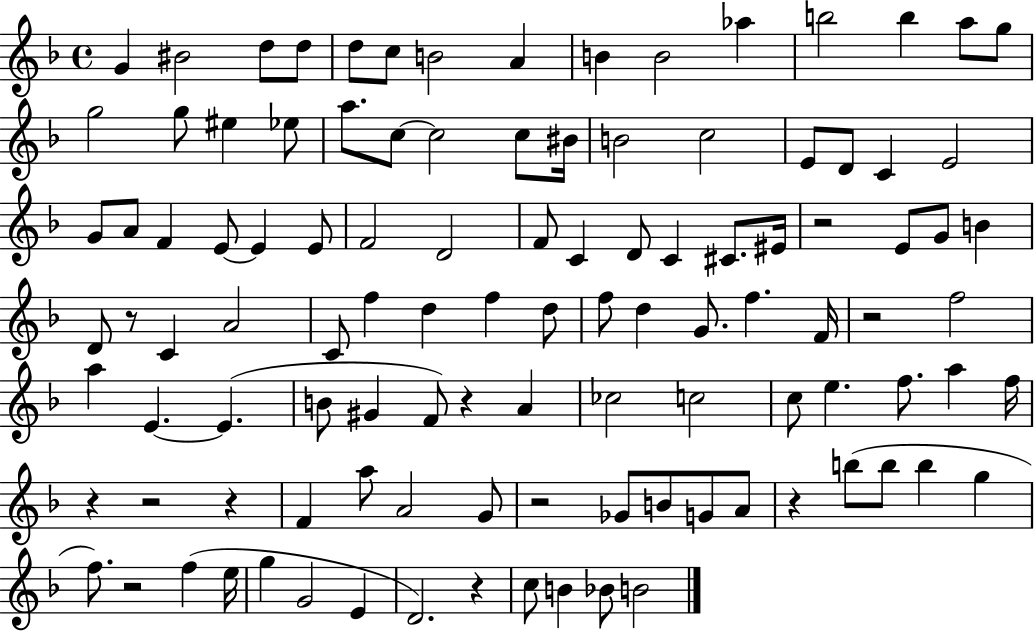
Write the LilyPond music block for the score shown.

{
  \clef treble
  \time 4/4
  \defaultTimeSignature
  \key f \major
  g'4 bis'2 d''8 d''8 | d''8 c''8 b'2 a'4 | b'4 b'2 aes''4 | b''2 b''4 a''8 g''8 | \break g''2 g''8 eis''4 ees''8 | a''8. c''8~ c''2 c''8 bis'16 | b'2 c''2 | e'8 d'8 c'4 e'2 | \break g'8 a'8 f'4 e'8~ e'4 e'8 | f'2 d'2 | f'8 c'4 d'8 c'4 cis'8. eis'16 | r2 e'8 g'8 b'4 | \break d'8 r8 c'4 a'2 | c'8 f''4 d''4 f''4 d''8 | f''8 d''4 g'8. f''4. f'16 | r2 f''2 | \break a''4 e'4.~ e'4.( | b'8 gis'4 f'8) r4 a'4 | ces''2 c''2 | c''8 e''4. f''8. a''4 f''16 | \break r4 r2 r4 | f'4 a''8 a'2 g'8 | r2 ges'8 b'8 g'8 a'8 | r4 b''8( b''8 b''4 g''4 | \break f''8.) r2 f''4( e''16 | g''4 g'2 e'4 | d'2.) r4 | c''8 b'4 bes'8 b'2 | \break \bar "|."
}